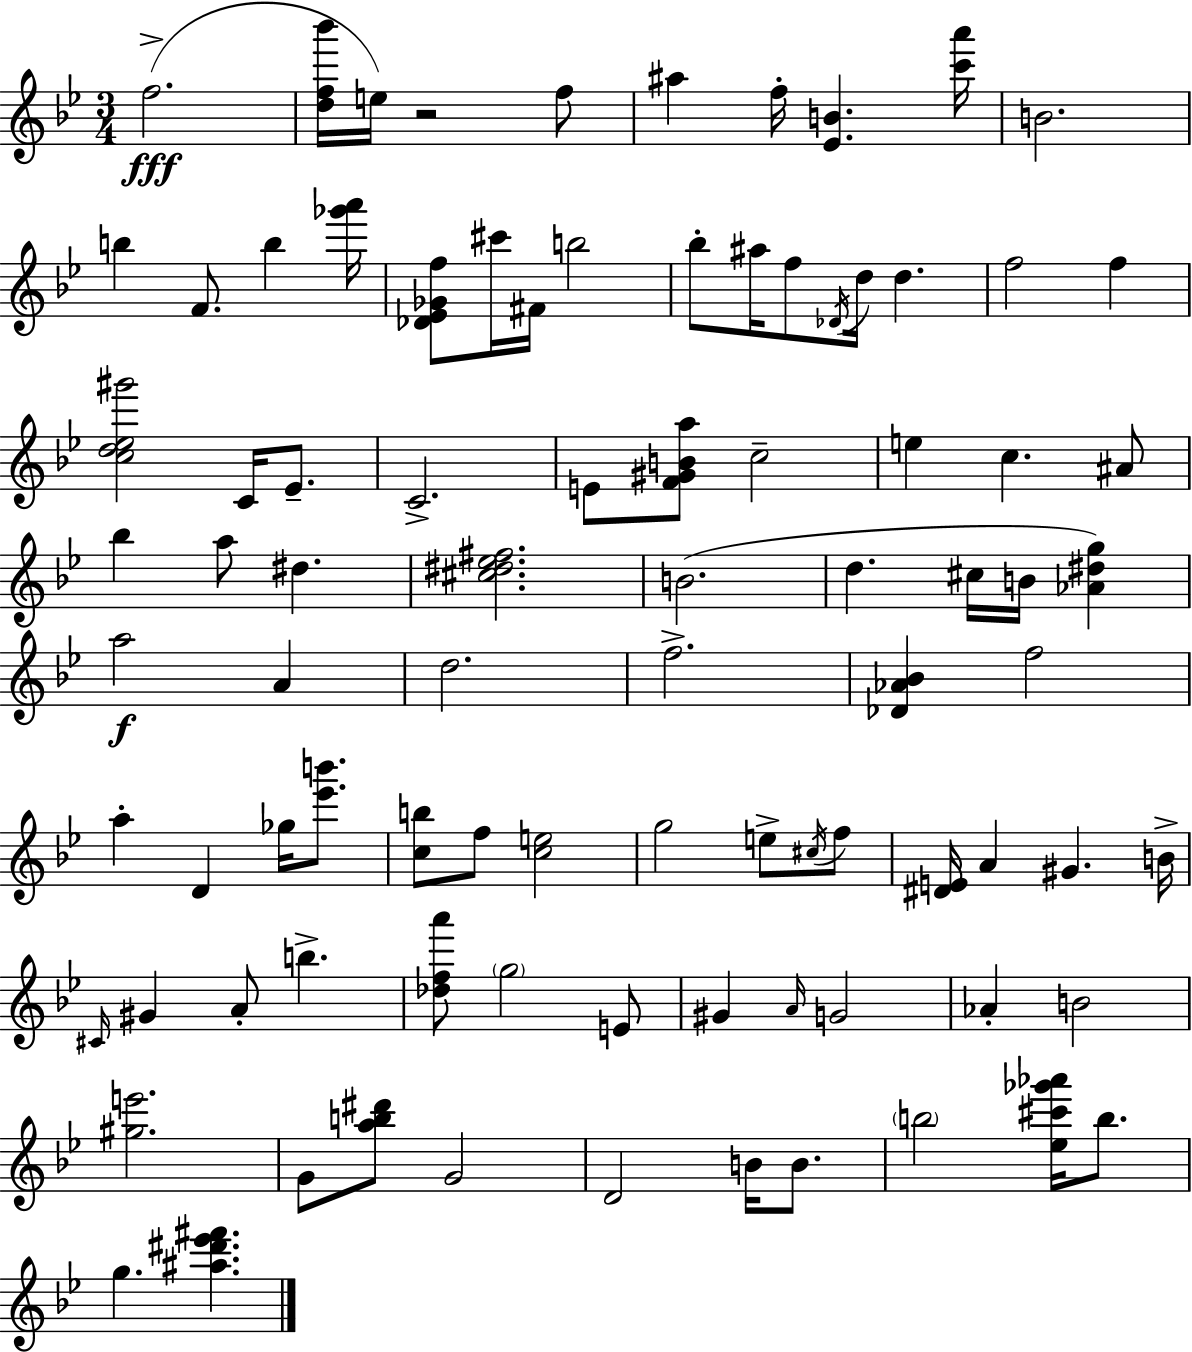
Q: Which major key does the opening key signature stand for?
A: Bb major